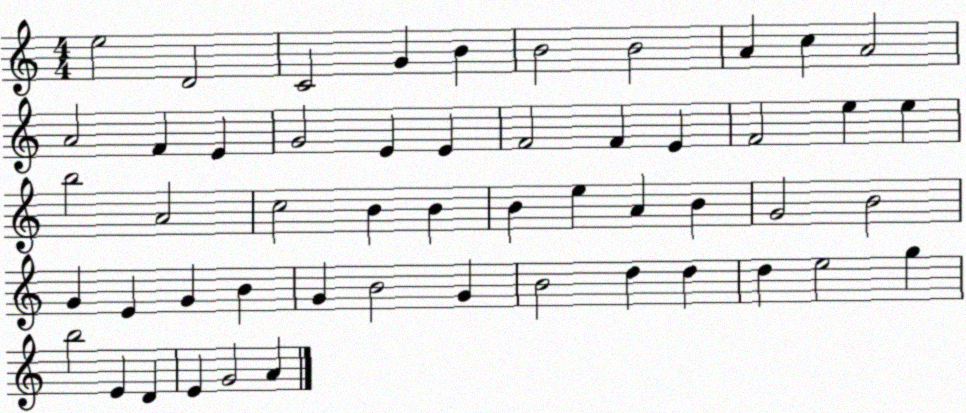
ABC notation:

X:1
T:
M:4/4
L:1/8
K:C
e4 D4 | C4 G2 B2 | B4 B4 | A2 c2 A4 |
A4 F2 E2 | G4 E2 E2 | F4 F2 E2 | F4 e2 e2 |
b4 A4 | c4 B2 B2 | B2 e2 A2 B2 | G4 B4 |
G2 E2 G2 B2 | G2 B4 G2 | B4 d2 d2 | d2 e4 g2 |
b4 E2 D2 | E2 G4 A2 |]